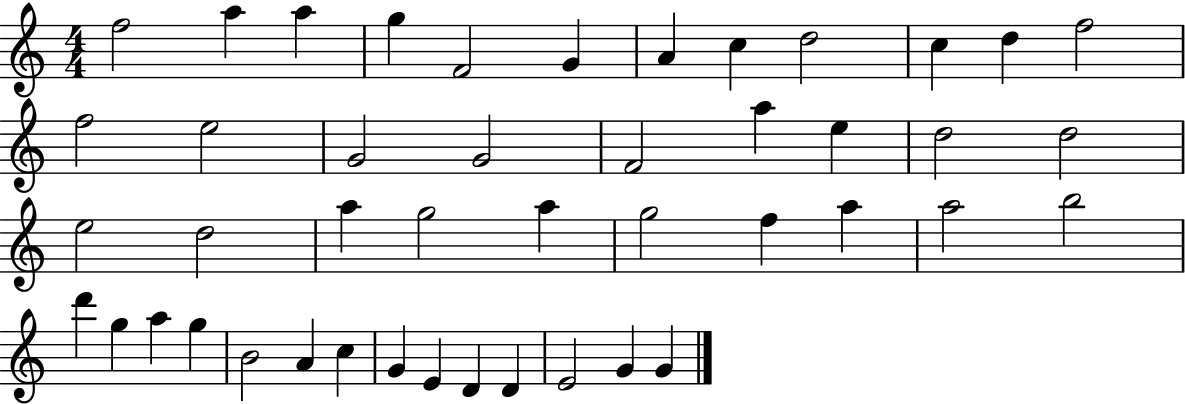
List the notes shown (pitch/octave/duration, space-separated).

F5/h A5/q A5/q G5/q F4/h G4/q A4/q C5/q D5/h C5/q D5/q F5/h F5/h E5/h G4/h G4/h F4/h A5/q E5/q D5/h D5/h E5/h D5/h A5/q G5/h A5/q G5/h F5/q A5/q A5/h B5/h D6/q G5/q A5/q G5/q B4/h A4/q C5/q G4/q E4/q D4/q D4/q E4/h G4/q G4/q